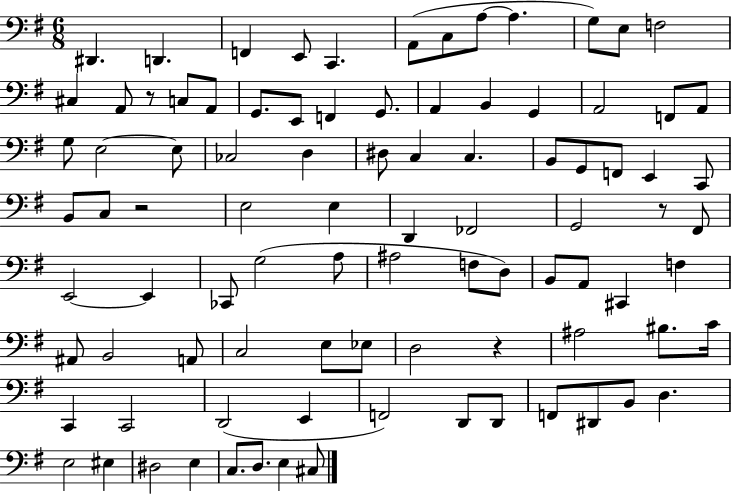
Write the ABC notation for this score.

X:1
T:
M:6/8
L:1/8
K:G clef=bass
^D,,3 =D,,3 | =F,,2 E,, C,,3 | (A,, C, A,- A,3 | G,) E, =F,4 |
^C,2 A,, z =C, A,, | G,,3/2 E,, =F,,2 G,,3/2 | A,,2 B,,2 G,,2 | A,,4 =F,, A,, |
G, E,4- E, | _C,4 D,2 | ^D, C,2 C,3 | B,, G,, =F,, E,,2 C,, |
B,, C, z4 | E,4 E,2 | D,,2 _F,,4 | G,,4 z F,, |
E,,4- E,,2 | _C,, (G,4 A, | ^A,4 =F, D,) | B,, A,, ^C,,2 =F,2 |
^A,, B,,4 =A,, | C,4 E, _E, | D,4 z2 | ^A,4 ^B,3/2 C/2 |
C,,2 C,,4 | (D,,4 E,,2 | =F,,4) D,, D,, | =F,, ^D,, B,, =D,3 |
E,4 ^E,2 | ^D,4 E,2 | C,3/2 D,3/2 E,2 ^C, |]